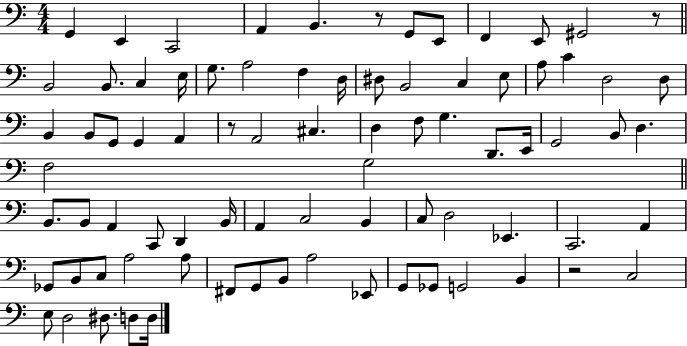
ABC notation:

X:1
T:
M:4/4
L:1/8
K:C clef=bass
G,,2 E,,2 C,,4 | A,,2 B,,3 z G,, E,, | F,,2 E,, ^G,,4 z ||
K:Am clef=bass
B,,4 B,,3/2 C,2 E,/2 | G,3/2 A,4 F,2 D,/2 | ^D, B,,4 C,2 E, | A, C2 D,4 D, |
B,,2 B,, G,, G,,2 A,,2 | z A,,4 ^C,3 | D,2 F, G,3 D,,3/2 E,,/2 | G,,4 B,, D,3 |
F,4 G,4 ||
K:C clef=bass
B,,3/2 B,, A,,2 C,, D,,2 B,,/2 | A,,2 C,4 B,,2 | C, D,4 _E,,3 | C,,6 A,,2 |
_G,, B,, C, A,4 A, | ^F,, G,, B,, A,4 _E,, | G,, _G,, =G,,4 B,,2 | z4 C,4 |
E, D,4 ^D,3/2 =D, =D,/2 |]